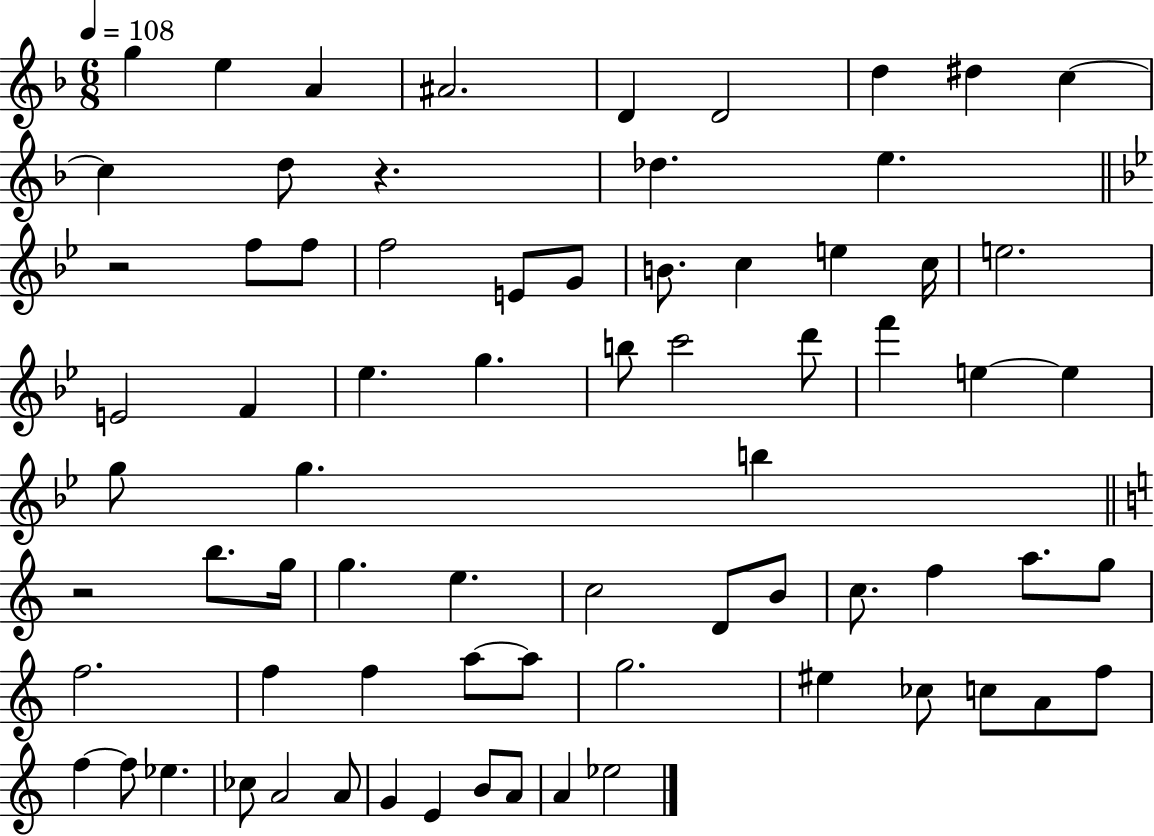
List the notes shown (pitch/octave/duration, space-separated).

G5/q E5/q A4/q A#4/h. D4/q D4/h D5/q D#5/q C5/q C5/q D5/e R/q. Db5/q. E5/q. R/h F5/e F5/e F5/h E4/e G4/e B4/e. C5/q E5/q C5/s E5/h. E4/h F4/q Eb5/q. G5/q. B5/e C6/h D6/e F6/q E5/q E5/q G5/e G5/q. B5/q R/h B5/e. G5/s G5/q. E5/q. C5/h D4/e B4/e C5/e. F5/q A5/e. G5/e F5/h. F5/q F5/q A5/e A5/e G5/h. E#5/q Cb5/e C5/e A4/e F5/e F5/q F5/e Eb5/q. Cb5/e A4/h A4/e G4/q E4/q B4/e A4/e A4/q Eb5/h